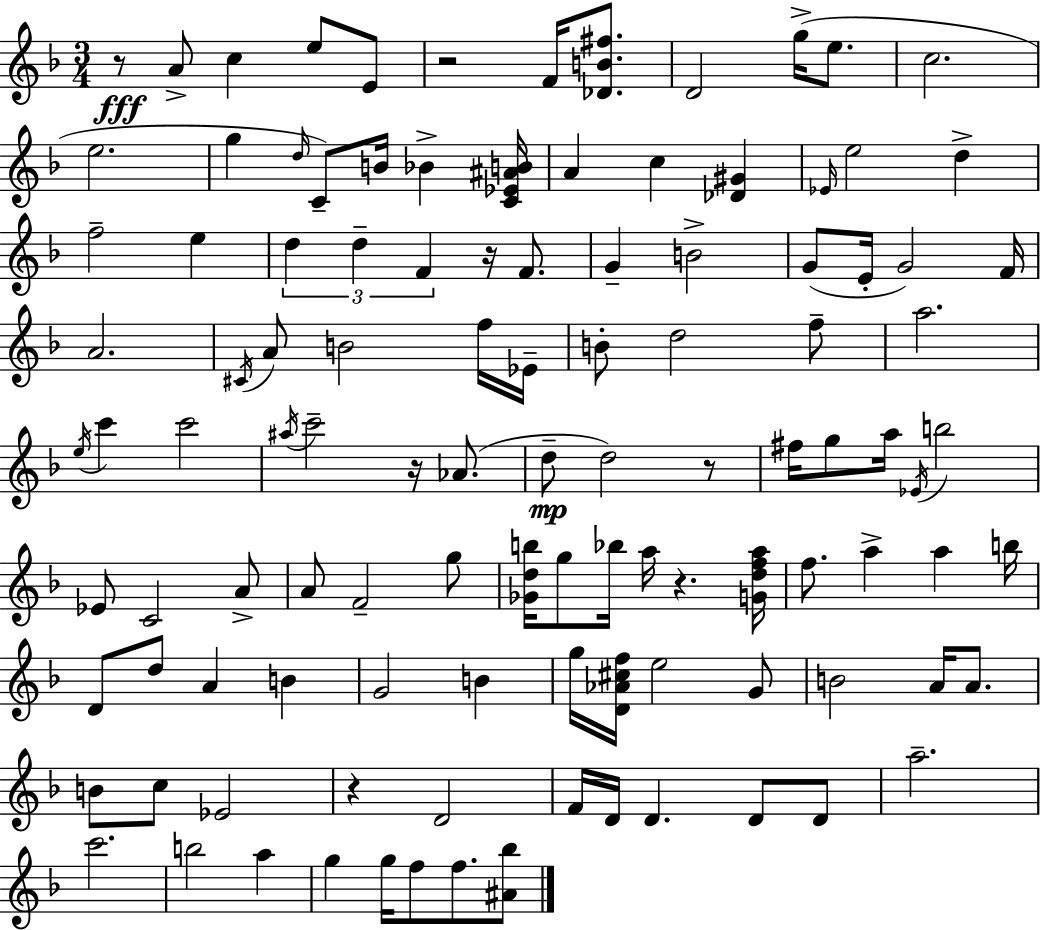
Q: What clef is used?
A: treble